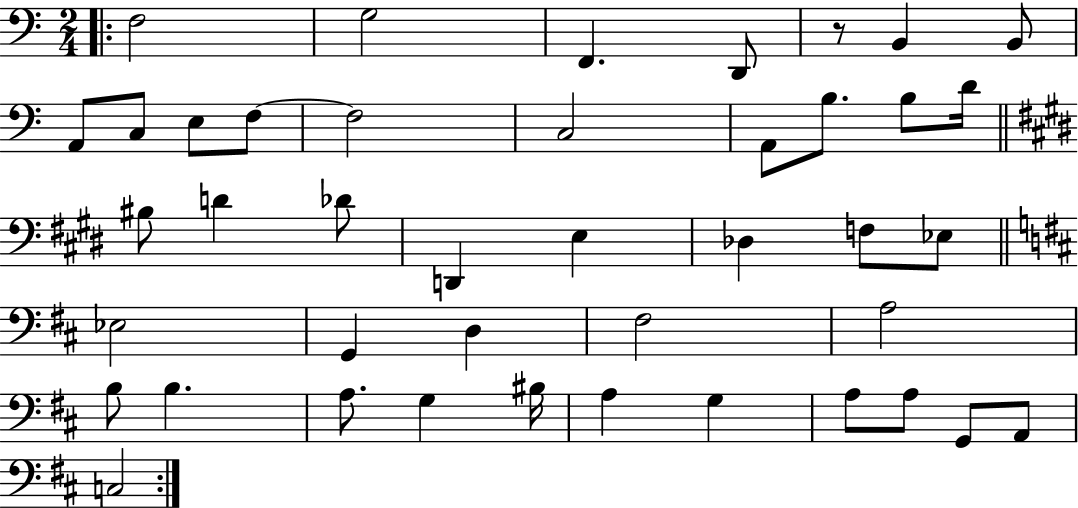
{
  \clef bass
  \numericTimeSignature
  \time 2/4
  \key c \major
  \repeat volta 2 { \bar ".|:" f2 | g2 | f,4. d,8 | r8 b,4 b,8 | \break a,8 c8 e8 f8~ | f2 | c2 | a,8 b8. b8 d'16 | \break \bar "||" \break \key e \major bis8 d'4 des'8 | d,4 e4 | des4 f8 ees8 | \bar "||" \break \key b \minor ees2 | g,4 d4 | fis2 | a2 | \break b8 b4. | a8. g4 bis16 | a4 g4 | a8 a8 g,8 a,8 | \break c2 | }
}